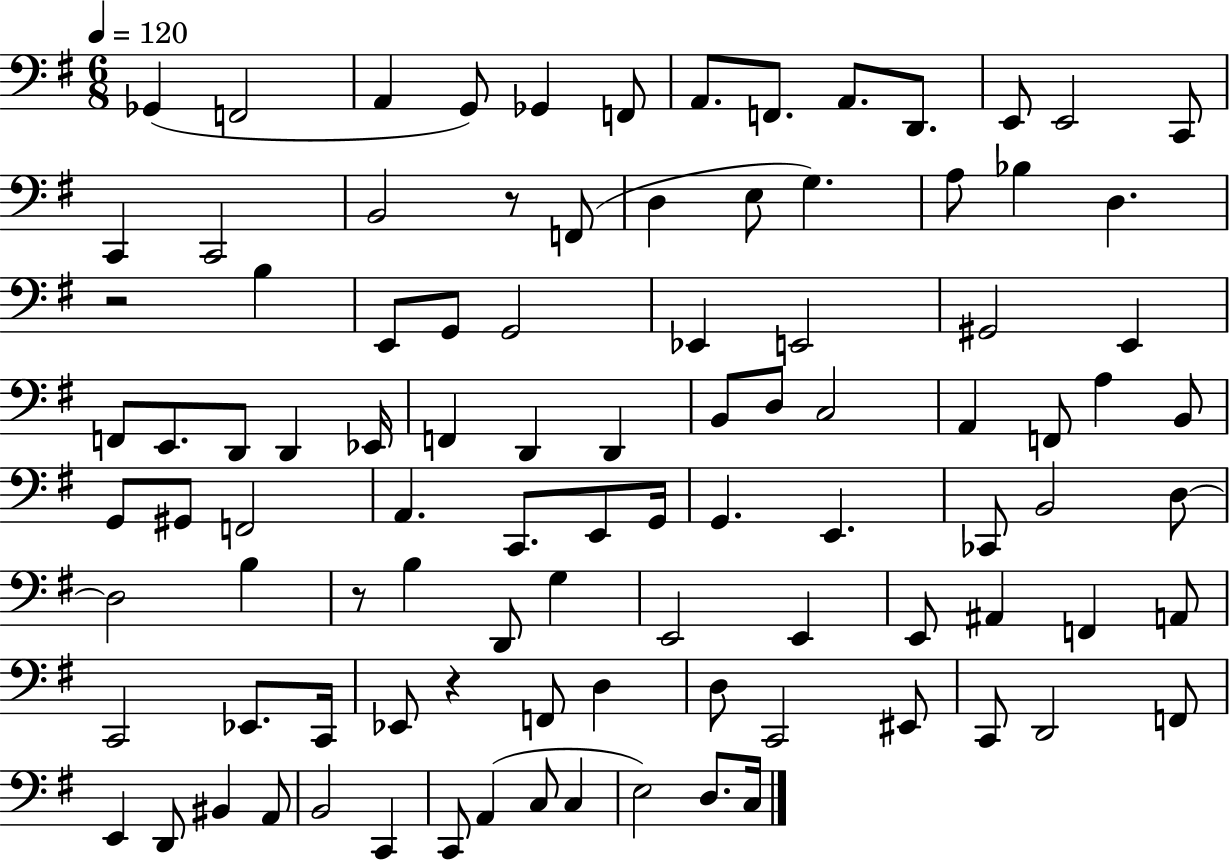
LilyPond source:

{
  \clef bass
  \numericTimeSignature
  \time 6/8
  \key g \major
  \tempo 4 = 120
  ges,4( f,2 | a,4 g,8) ges,4 f,8 | a,8. f,8. a,8. d,8. | e,8 e,2 c,8 | \break c,4 c,2 | b,2 r8 f,8( | d4 e8 g4.) | a8 bes4 d4. | \break r2 b4 | e,8 g,8 g,2 | ees,4 e,2 | gis,2 e,4 | \break f,8 e,8. d,8 d,4 ees,16 | f,4 d,4 d,4 | b,8 d8 c2 | a,4 f,8 a4 b,8 | \break g,8 gis,8 f,2 | a,4. c,8. e,8 g,16 | g,4. e,4. | ces,8 b,2 d8~ | \break d2 b4 | r8 b4 d,8 g4 | e,2 e,4 | e,8 ais,4 f,4 a,8 | \break c,2 ees,8. c,16 | ees,8 r4 f,8 d4 | d8 c,2 eis,8 | c,8 d,2 f,8 | \break e,4 d,8 bis,4 a,8 | b,2 c,4 | c,8 a,4( c8 c4 | e2) d8. c16 | \break \bar "|."
}